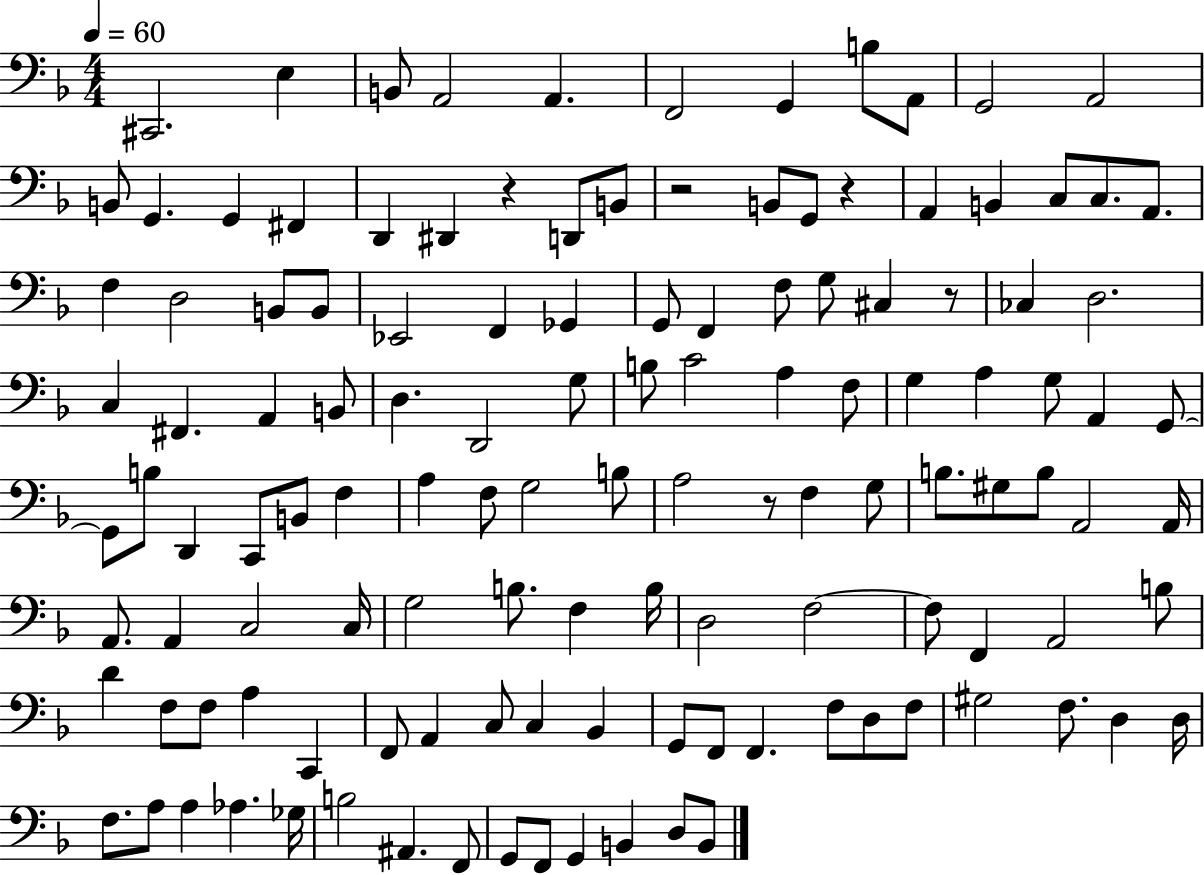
{
  \clef bass
  \numericTimeSignature
  \time 4/4
  \key f \major
  \tempo 4 = 60
  cis,2. e4 | b,8 a,2 a,4. | f,2 g,4 b8 a,8 | g,2 a,2 | \break b,8 g,4. g,4 fis,4 | d,4 dis,4 r4 d,8 b,8 | r2 b,8 g,8 r4 | a,4 b,4 c8 c8. a,8. | \break f4 d2 b,8 b,8 | ees,2 f,4 ges,4 | g,8 f,4 f8 g8 cis4 r8 | ces4 d2. | \break c4 fis,4. a,4 b,8 | d4. d,2 g8 | b8 c'2 a4 f8 | g4 a4 g8 a,4 g,8~ | \break g,8 b8 d,4 c,8 b,8 f4 | a4 f8 g2 b8 | a2 r8 f4 g8 | b8. gis8 b8 a,2 a,16 | \break a,8. a,4 c2 c16 | g2 b8. f4 b16 | d2 f2~ | f8 f,4 a,2 b8 | \break d'4 f8 f8 a4 c,4 | f,8 a,4 c8 c4 bes,4 | g,8 f,8 f,4. f8 d8 f8 | gis2 f8. d4 d16 | \break f8. a8 a4 aes4. ges16 | b2 ais,4. f,8 | g,8 f,8 g,4 b,4 d8 b,8 | \bar "|."
}